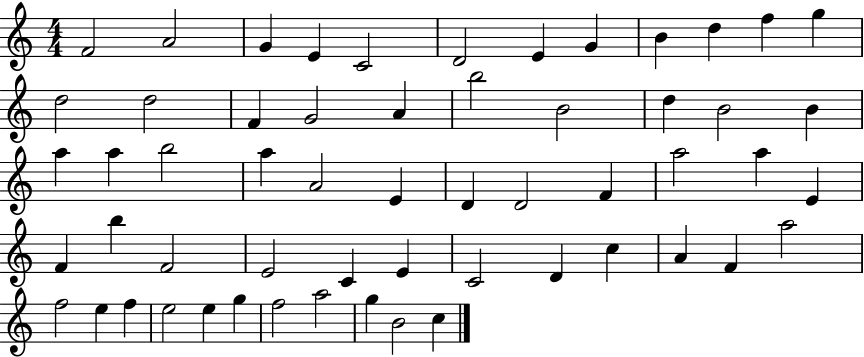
{
  \clef treble
  \numericTimeSignature
  \time 4/4
  \key c \major
  f'2 a'2 | g'4 e'4 c'2 | d'2 e'4 g'4 | b'4 d''4 f''4 g''4 | \break d''2 d''2 | f'4 g'2 a'4 | b''2 b'2 | d''4 b'2 b'4 | \break a''4 a''4 b''2 | a''4 a'2 e'4 | d'4 d'2 f'4 | a''2 a''4 e'4 | \break f'4 b''4 f'2 | e'2 c'4 e'4 | c'2 d'4 c''4 | a'4 f'4 a''2 | \break f''2 e''4 f''4 | e''2 e''4 g''4 | f''2 a''2 | g''4 b'2 c''4 | \break \bar "|."
}